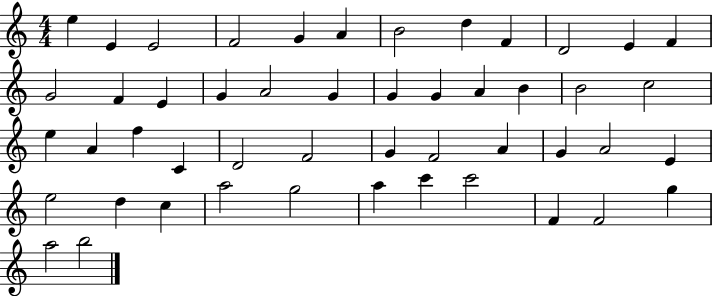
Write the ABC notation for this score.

X:1
T:
M:4/4
L:1/8
K:C
e2 E2 E4 | F4 G2 A2 | B4 d2 F2 | D4 E2 F2 |
G4 F2 E2 | G2 A4 G2 | G2 G2 A2 B2 | B4 c4 |
e2 A2 f2 C2 | D4 F4 | G2 F4 A2 | G2 A4 E2 |
e4 d2 c2 | a4 g4 | a2 c'2 c'4 | F2 F4 g2 |
a4 b4 |]